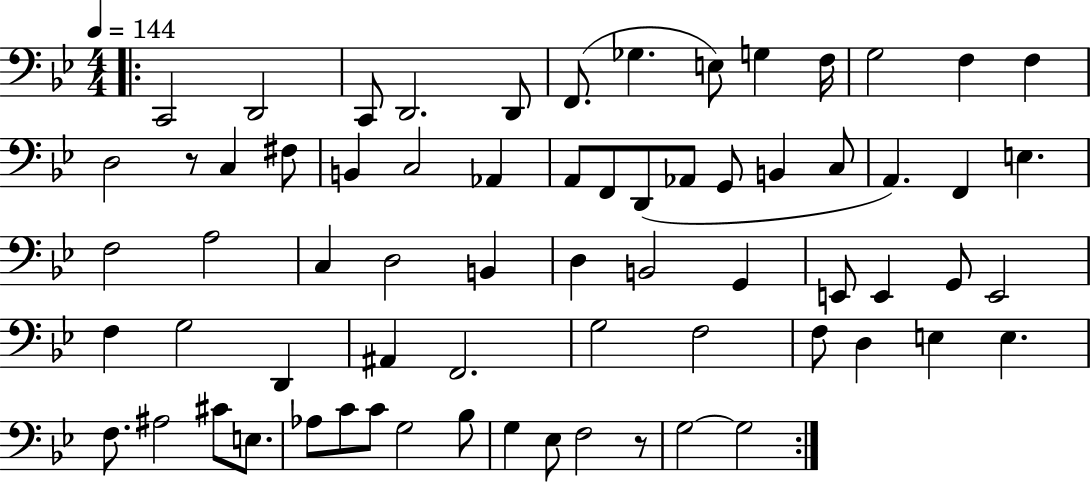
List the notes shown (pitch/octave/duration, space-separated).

C2/h D2/h C2/e D2/h. D2/e F2/e. Gb3/q. E3/e G3/q F3/s G3/h F3/q F3/q D3/h R/e C3/q F#3/e B2/q C3/h Ab2/q A2/e F2/e D2/e Ab2/e G2/e B2/q C3/e A2/q. F2/q E3/q. F3/h A3/h C3/q D3/h B2/q D3/q B2/h G2/q E2/e E2/q G2/e E2/h F3/q G3/h D2/q A#2/q F2/h. G3/h F3/h F3/e D3/q E3/q E3/q. F3/e. A#3/h C#4/e E3/e. Ab3/e C4/e C4/e G3/h Bb3/e G3/q Eb3/e F3/h R/e G3/h G3/h